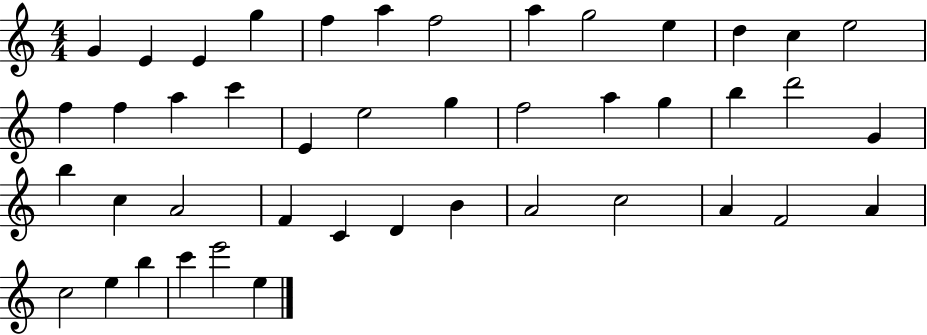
G4/q E4/q E4/q G5/q F5/q A5/q F5/h A5/q G5/h E5/q D5/q C5/q E5/h F5/q F5/q A5/q C6/q E4/q E5/h G5/q F5/h A5/q G5/q B5/q D6/h G4/q B5/q C5/q A4/h F4/q C4/q D4/q B4/q A4/h C5/h A4/q F4/h A4/q C5/h E5/q B5/q C6/q E6/h E5/q